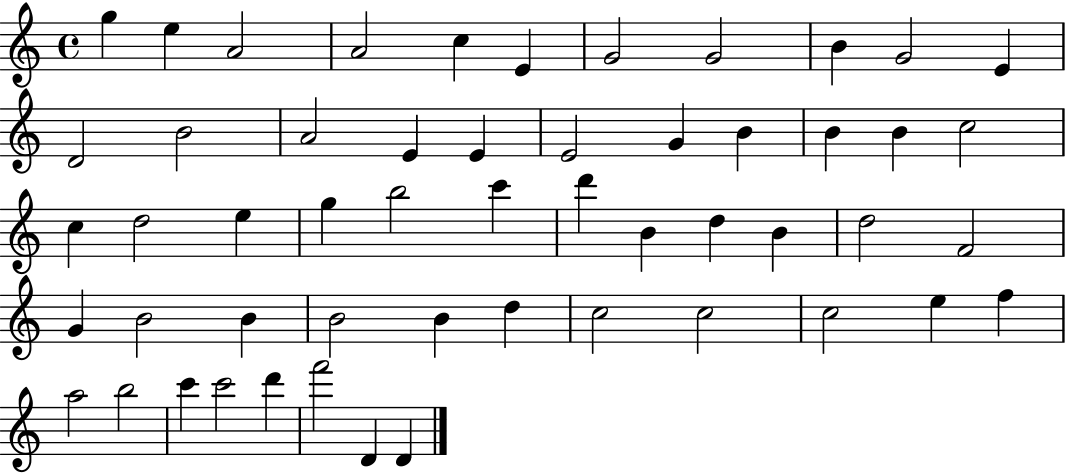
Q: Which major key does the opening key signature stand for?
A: C major